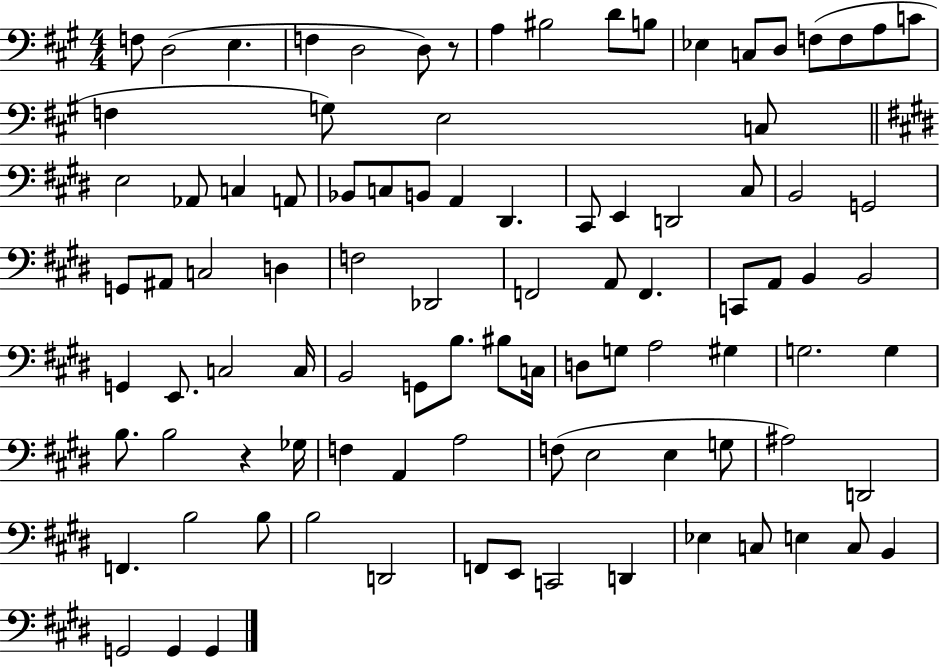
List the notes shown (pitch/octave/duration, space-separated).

F3/e D3/h E3/q. F3/q D3/h D3/e R/e A3/q B#3/h D4/e B3/e Eb3/q C3/e D3/e F3/e F3/e A3/e C4/e F3/q G3/e E3/h C3/e E3/h Ab2/e C3/q A2/e Bb2/e C3/e B2/e A2/q D#2/q. C#2/e E2/q D2/h C#3/e B2/h G2/h G2/e A#2/e C3/h D3/q F3/h Db2/h F2/h A2/e F2/q. C2/e A2/e B2/q B2/h G2/q E2/e. C3/h C3/s B2/h G2/e B3/e. B#3/e C3/s D3/e G3/e A3/h G#3/q G3/h. G3/q B3/e. B3/h R/q Gb3/s F3/q A2/q A3/h F3/e E3/h E3/q G3/e A#3/h D2/h F2/q. B3/h B3/e B3/h D2/h F2/e E2/e C2/h D2/q Eb3/q C3/e E3/q C3/e B2/q G2/h G2/q G2/q